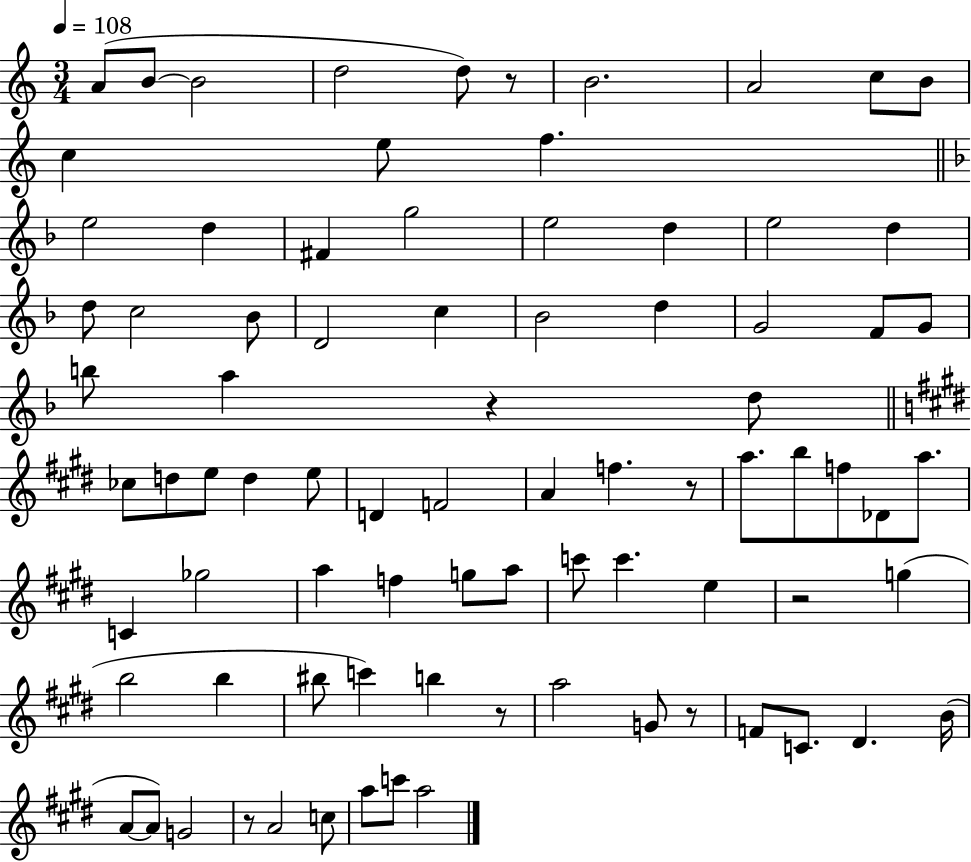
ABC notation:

X:1
T:
M:3/4
L:1/8
Q:1/4=108
K:C
(A B- B4 | d4 d) z | B6 | A4 c B |
c2 e f3 ||
K:F
e4 d2 | ^F2 g4 | e4 d2 | e4 d2 |
d c4 B | D4 c2 | B4 d2 | G4 F G |
=b a2 z2 d ||
K:E
_c =d e =d2 e | =D2 =F4 | A2 =f3 z | a3/2 b =f _D a3/2 |
=C2 _g4 | a2 =f2 =g a | =c' =c'3 e2 | z4 (=g2 |
b4 b2 | ^b =c'2) =b2 z | a4 =G z | =F =C3/2 D3 (B/2 |
A- A) =G4 | z A4 =c | a =c' a4 |]